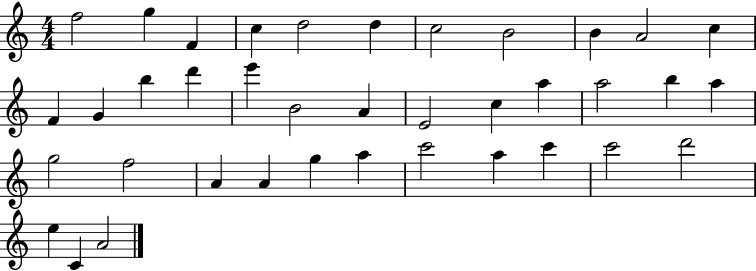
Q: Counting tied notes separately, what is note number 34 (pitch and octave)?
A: C6